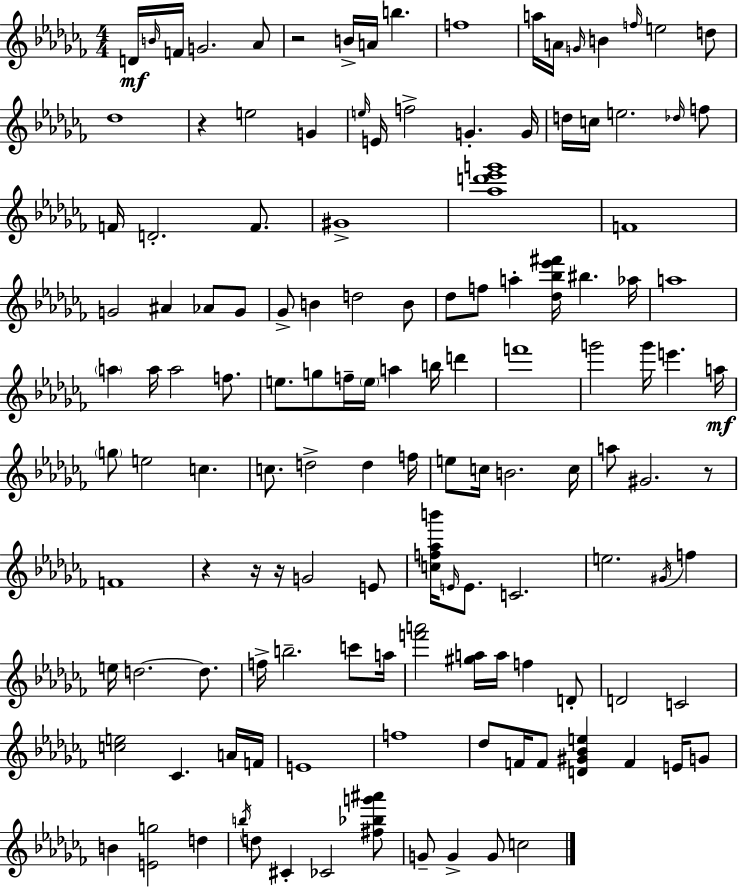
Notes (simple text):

D4/s {B4/s} F4/s G4/h. Ab4/e R/h B4/s A4/s B5/q. F5/w A5/s A4/s {G4/s} B4/q {F5/s} E5/h D5/e Db5/w R/q E5/h G4/q {E5/s} E4/s F5/h G4/q. G4/s D5/s C5/s E5/h. {Db5/s} F5/e F4/s D4/h. F4/e. G#4/w [Ab5,D6,Eb6,G6]/w F4/w G4/h A#4/q Ab4/e G4/e Gb4/e B4/q D5/h B4/e Db5/e F5/e A5/q [Db5,Bb5,Eb6,F#6]/s B#5/q. Ab5/s A5/w A5/q A5/s A5/h F5/e. E5/e. G5/e F5/s E5/s A5/q B5/s D6/q F6/w G6/h G6/s E6/q. A5/s G5/e E5/h C5/q. C5/e. D5/h D5/q F5/s E5/e C5/s B4/h. C5/s A5/e G#4/h. R/e F4/w R/q R/s R/s G4/h E4/e [C5,F5,Ab5,B6]/s {E4/s} E4/e. C4/h. E5/h. {G#4/s} F5/q E5/s D5/h. D5/e. F5/s B5/h. C6/e A5/s [F6,A6]/h [G#5,A5]/s A5/s F5/q D4/e D4/h C4/h [C5,E5]/h Cb4/q. A4/s F4/s E4/w F5/w Db5/e F4/s F4/e [D4,G#4,Bb4,E5]/q F4/q E4/s G4/e B4/q [E4,G5]/h D5/q {B5/s} D5/e C#4/q Cb4/h [F#5,Bb5,G6,A#6]/e G4/e G4/q G4/e C5/h